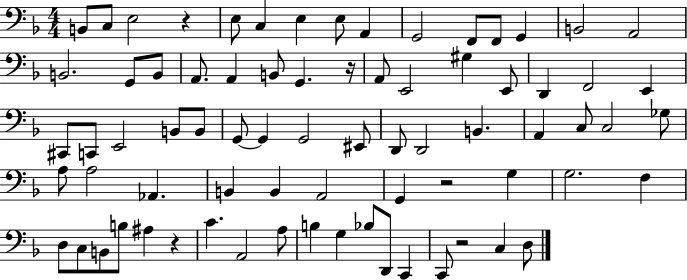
B2/e C3/e E3/h R/q E3/e C3/q E3/q E3/e A2/q G2/h F2/e F2/e G2/q B2/h A2/h B2/h. G2/e B2/e A2/e. A2/q B2/e G2/q. R/s A2/e E2/h G#3/q E2/e D2/q F2/h E2/q C#2/e C2/e E2/h B2/e B2/e G2/e G2/q G2/h E#2/e D2/e D2/h B2/q. A2/q C3/e C3/h Gb3/e A3/e A3/h Ab2/q. B2/q B2/q A2/h G2/q R/h G3/q G3/h. F3/q D3/e C3/e B2/e B3/e A#3/q R/q C4/q. A2/h A3/e B3/q G3/q Bb3/e D2/e C2/q C2/e R/h C3/q D3/e